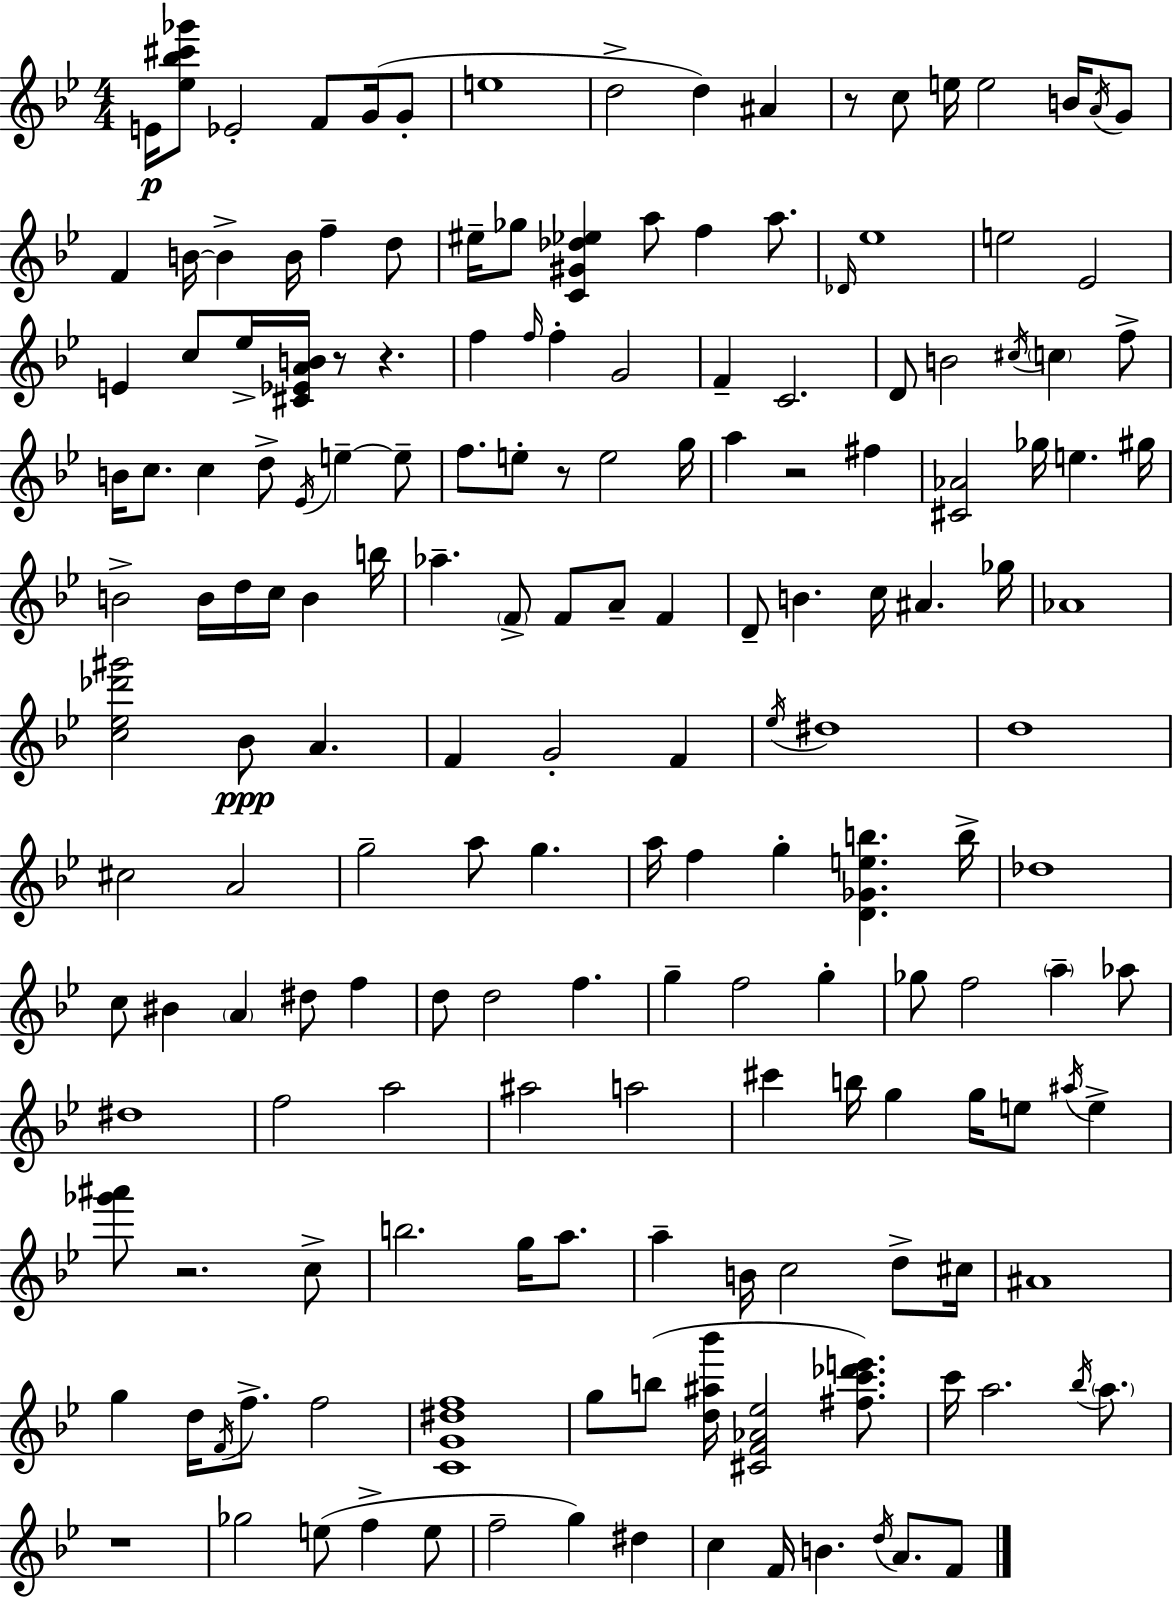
X:1
T:
M:4/4
L:1/8
K:Gm
!p!=E/2 [_eb^c'_g'] ._E4 F (=G/2 .=G | =e8 | !accent!d4 d2) ^A2 | z c =e/2 =e4 =B/2 {/A/2} G |
F2 =B/2- !accent!=B2 =B/2 !tenuto!f2 d | !tenuto!^e/2 _g [C^G_d_e]2 a f2 a3/2 | {_D/2} e8 | =e4 _E4 |
=E2 c !accent!_e/2 [^C_EA=B]/2 z z3 | f2 {f/2} .f2 G4 | !tenuto!F2 C6 | D =B4 {/^c/2} =c2 !accent!f |
=B/2 c3/2 c2 !accent!d {/E/2} !tenuto!=e2- !tenuto!=e | f3/2 .=e z =e4 g/2 | a2 z4 ^f2 | [^C_A]4 _g/2 =e3 ^g/2 |
!accent!=B4 =B/2 d/2 c/2 =B2 =b/2 | !tenuto!_a3 !accent!F F !tenuto!=A F2 | !tenuto!D =B3 c/2 ^A3 _g/2 | _A8 |
[ce_d'^g']4 !ppp!B A3 | F2 .G4 F2 | {/e/2} ^d8 | d8 |
^c4 A4 | !tenuto!g4 a g3 | a/2 f2 .g2 [D_G=e=b]3 !accent!=b/2 | _d8 |
c ^B2 A2 ^d f2 | d d4 f3 | !tenuto!g2 f4 .g2 | _g f4 !tenuto!a2 _a |
^d8 | f4 a4 | ^a4 =a4 | ^c'2 =b/2 g2 g/2 =e {/^a/2} !accent!=e2 |
[_g'^a'] z6 !accent!c | =b6 g/2 a3/2 | !tenuto!a2 =B/2 c4 !accent!d ^c/2 | ^A8 |
g2 d/2 {/F/2} !accent!f3/2 f4 | [CG^df]8 | g (=b [d^a_b']/2 [^CF_Ae]4 [^f=c'_d'=e']3/2) | c'/2 a6 {/b/2} a3/2 |
z8 | _g4 (=e !accent!f2 =e | !tenuto!f4 g2) ^d2 | c2 F/2 =B3 {/d/2} A3/2 F |]